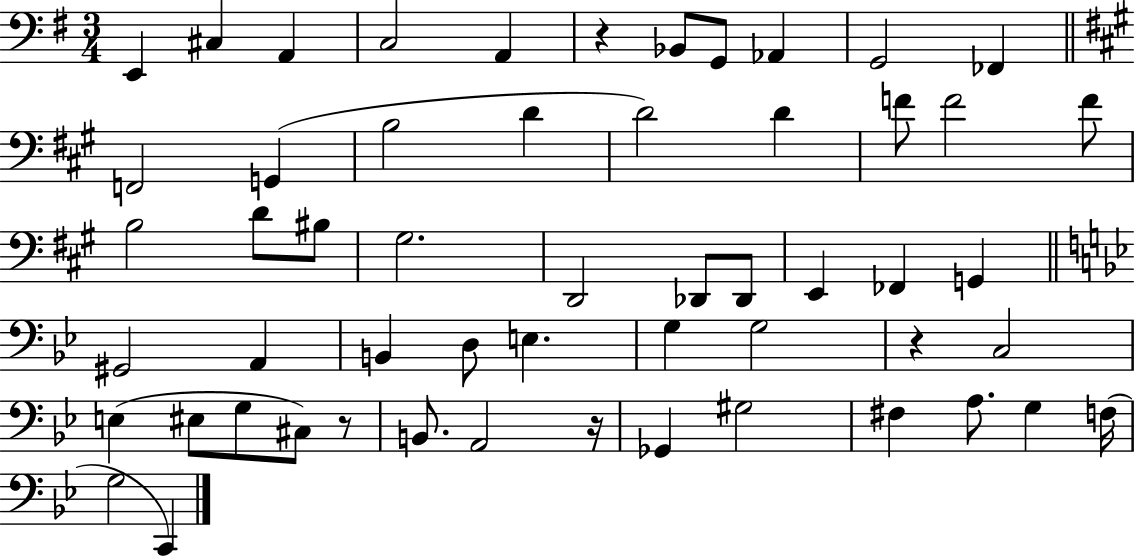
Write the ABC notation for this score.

X:1
T:
M:3/4
L:1/8
K:G clef=bass
E,,2 ^C,2 A,,2 | C,4 A,,2 | z2 _B,, G,, _A,,2 | G,,4 _F,,2 ||
K:A clef=bass
=F,,4 (=G,,2 | B,4 D2 | D4) D2 | =F =F4 =F |
B,4 D ^B, | G,6 | D,,4 _D,, _D,, | E,,2 _F,,2 =G,,2 ||
K:Gm clef=bass
^G,,4 A,,2 | =B,,2 D, =E,3 | G,2 G,4 | z2 C,4 |
(=E,2 ^E, G, ^C,) z | =B,,3/2 A,,4 z/2 | _G,,2 ^G,4 | ^F,2 A,3/2 G,2 (=F,/2 |
G,4 C,,2) |]